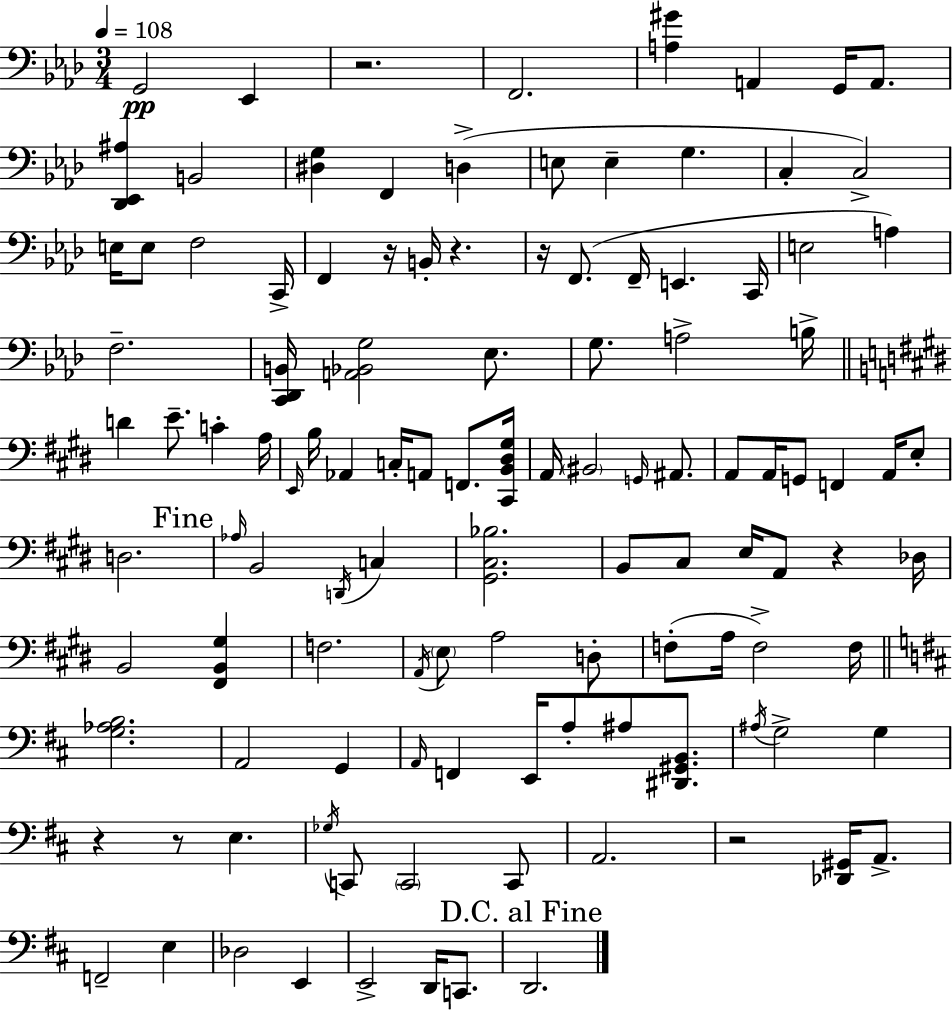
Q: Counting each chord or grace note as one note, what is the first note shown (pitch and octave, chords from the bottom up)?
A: G2